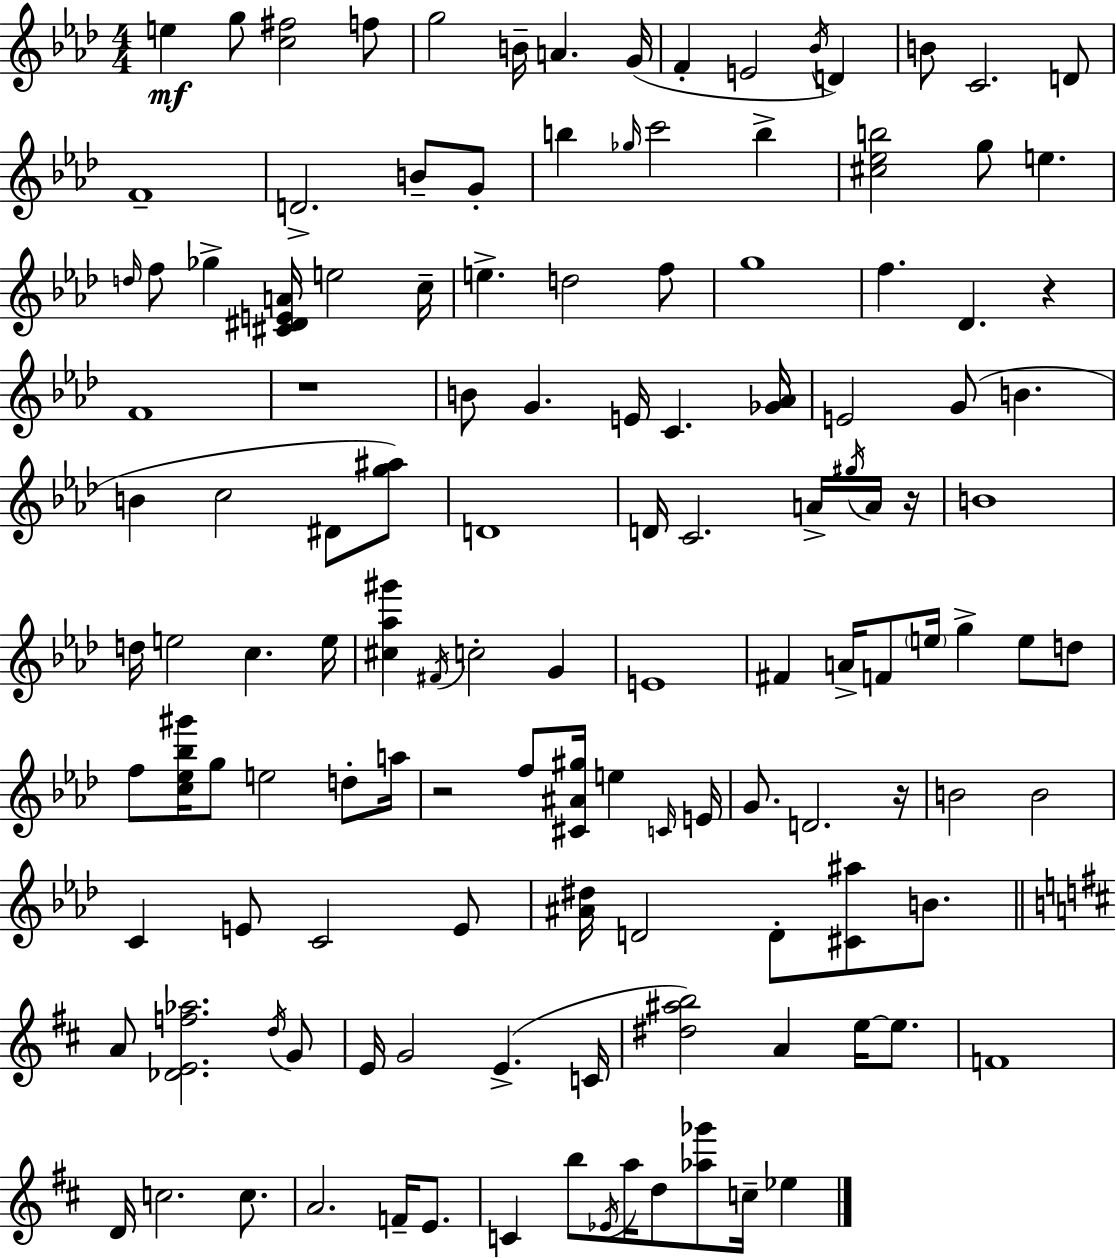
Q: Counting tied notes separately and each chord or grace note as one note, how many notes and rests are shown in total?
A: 130